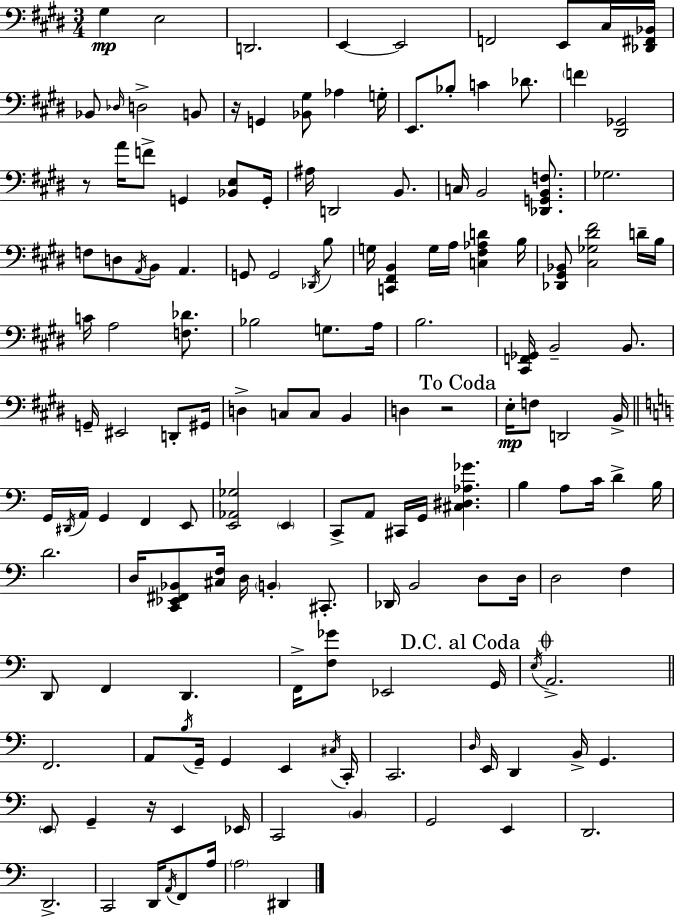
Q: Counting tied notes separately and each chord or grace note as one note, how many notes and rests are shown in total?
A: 152